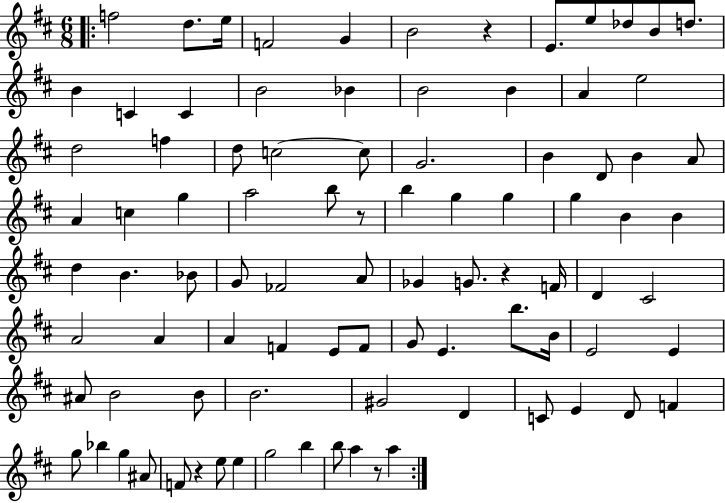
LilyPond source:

{
  \clef treble
  \numericTimeSignature
  \time 6/8
  \key d \major
  \repeat volta 2 { \bar ".|:" f''2 d''8. e''16 | f'2 g'4 | b'2 r4 | e'8. e''8 des''8 b'8 d''8. | \break b'4 c'4 c'4 | b'2 bes'4 | b'2 b'4 | a'4 e''2 | \break d''2 f''4 | d''8 c''2~ c''8 | g'2. | b'4 d'8 b'4 a'8 | \break a'4 c''4 g''4 | a''2 b''8 r8 | b''4 g''4 g''4 | g''4 b'4 b'4 | \break d''4 b'4. bes'8 | g'8 fes'2 a'8 | ges'4 g'8. r4 f'16 | d'4 cis'2 | \break a'2 a'4 | a'4 f'4 e'8 f'8 | g'8 e'4. b''8. b'16 | e'2 e'4 | \break ais'8 b'2 b'8 | b'2. | gis'2 d'4 | c'8 e'4 d'8 f'4 | \break g''8 bes''4 g''4 ais'8 | f'8 r4 e''8 e''4 | g''2 b''4 | b''8 a''4 r8 a''4 | \break }
}